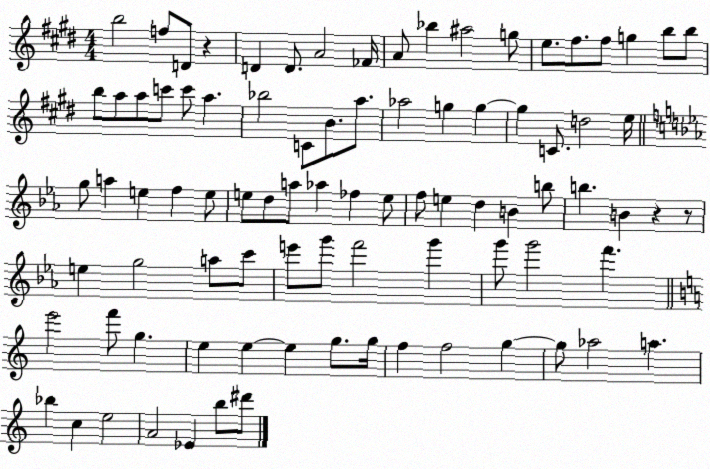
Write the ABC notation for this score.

X:1
T:
M:4/4
L:1/8
K:E
b4 =f =D z2 | =D2 =D3/2 A4 _F/2 | A _b2 ^a4 =g | e3/2 f3/2 f =g2 b b |
b a a =c' =c' a3 | _b4 =C =B3/2 a3/2 | _a4 =g2 =g2- | =g2 =C3/2 =d4 e/2 ||
K:Eb
g =a2 =e2 f2 =e | =e d =a _a2 _f2 =e | f =e2 d2 =B2 =b | =b3 =B2 z2 z |
=e2 g4 =a c' | =e' g' f'4 g'2 | g' g'4 f'3 ||
K:Am
e'4 f' g3 | e2 e2- e2 g3/2 g/2 | f2 f4 g2- | g _a4 =a3 |
_b2 c2 e4 | A4 _E2 b ^d' |]